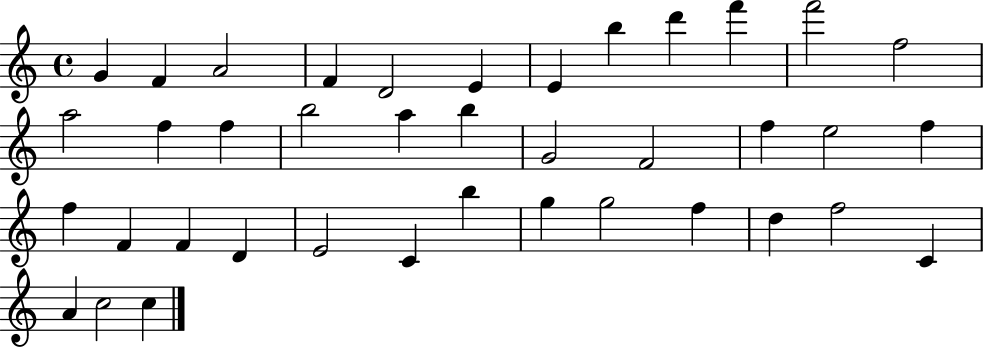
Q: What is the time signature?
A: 4/4